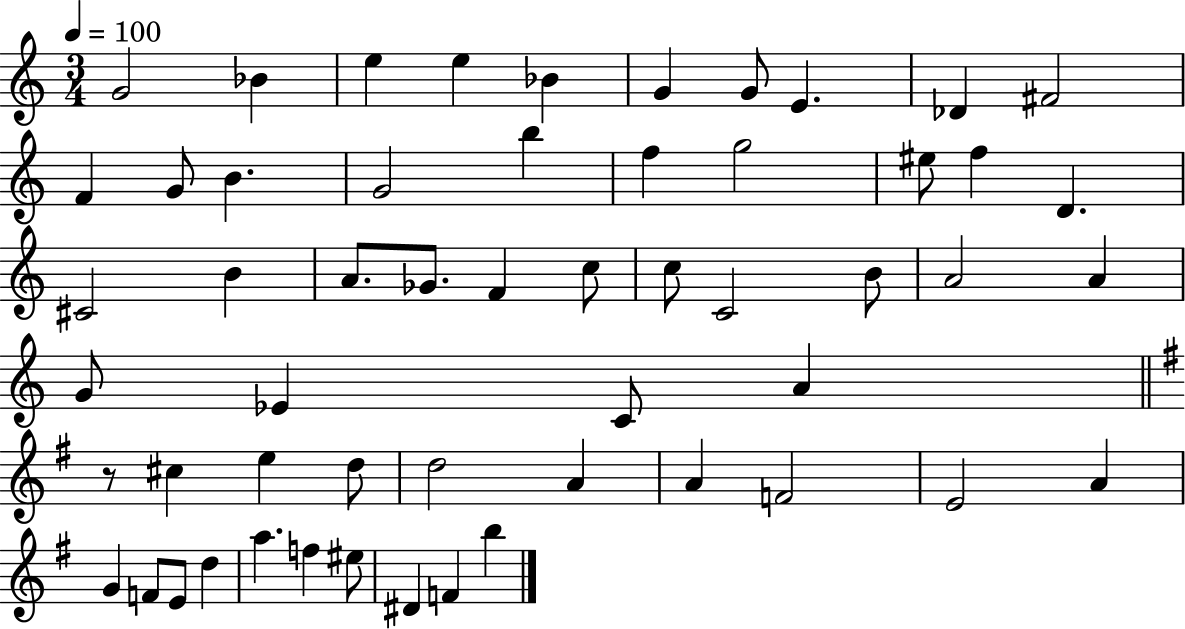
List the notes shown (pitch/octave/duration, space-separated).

G4/h Bb4/q E5/q E5/q Bb4/q G4/q G4/e E4/q. Db4/q F#4/h F4/q G4/e B4/q. G4/h B5/q F5/q G5/h E#5/e F5/q D4/q. C#4/h B4/q A4/e. Gb4/e. F4/q C5/e C5/e C4/h B4/e A4/h A4/q G4/e Eb4/q C4/e A4/q R/e C#5/q E5/q D5/e D5/h A4/q A4/q F4/h E4/h A4/q G4/q F4/e E4/e D5/q A5/q. F5/q E#5/e D#4/q F4/q B5/q